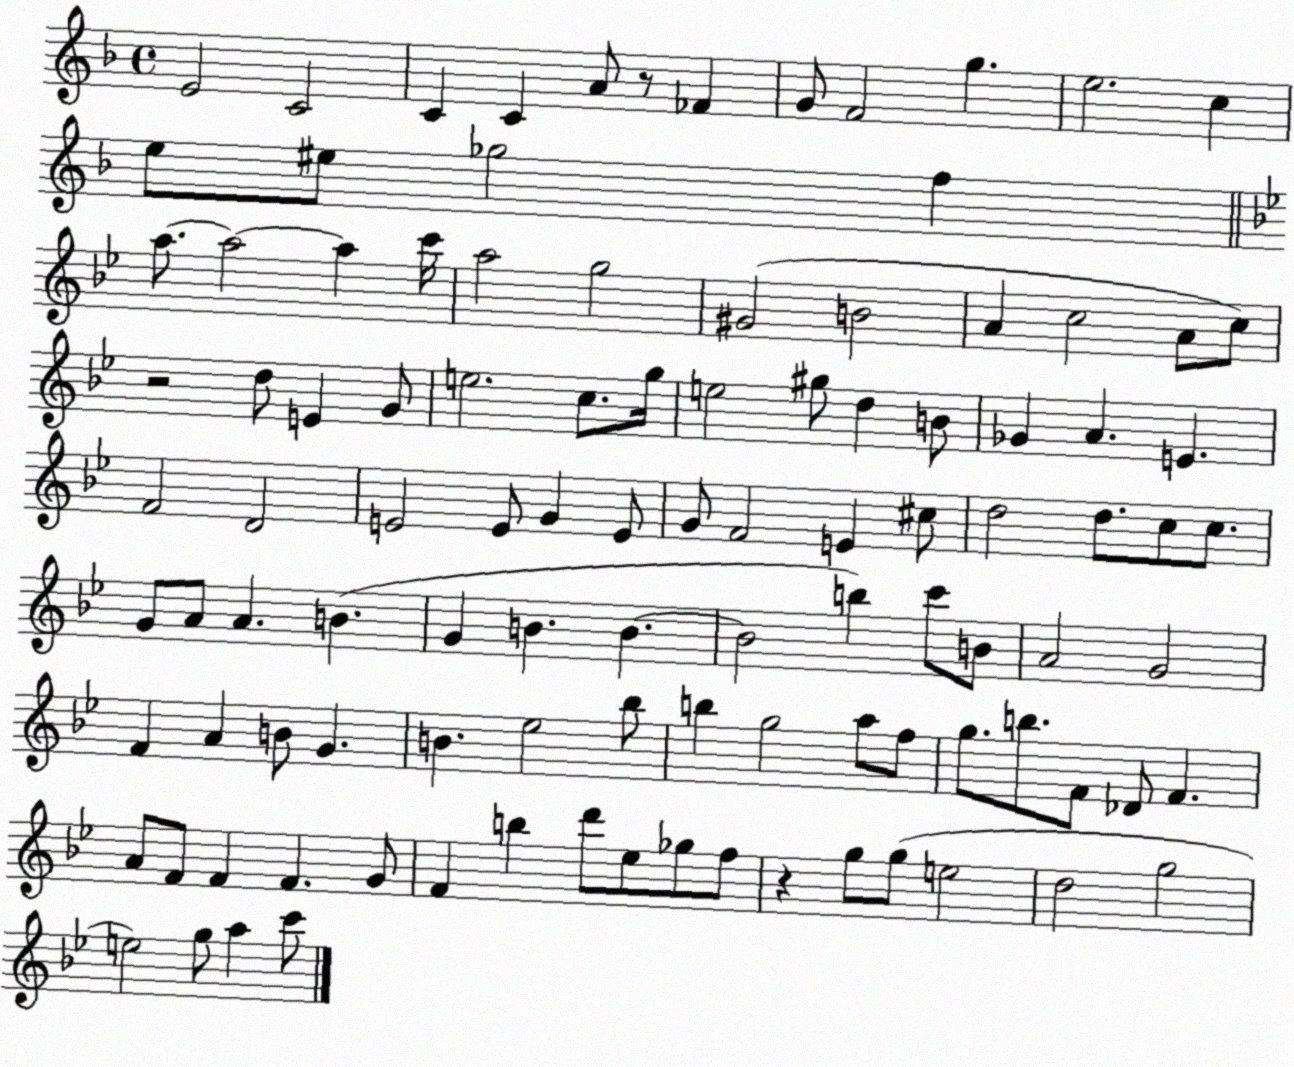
X:1
T:
M:C
L:1/8
K:F
E4 C4 | C2 C2 A z _F2 | G F4 g3 | e6 c2 |
e ^e _g4 f2 ||
K:Bb
a3/2- a4- a2 c'/2 | a4 g4 | (^G4 =B4 | A2 c4 A c) |
z4 d =E2 G | =e6 c3/2 g/2 | =e4 ^g d2 =B | _G2 A3 =E3 |
F4 D4 | =E4 =E G2 =E | G F4 =E2 ^c | d4 d3/2 c c3/2 |
G A A3 (=B3 | G2 =B3 =B3- | =B4 =b2) c' =B | A4 G4 |
F2 A2 =B G3 | =B3 e4 _b | =b2 g4 a f | g3/2 =b3/2 F _D F3 |
A F F2 F3 G | F2 =b2 d' e _g f | z2 g (g =e4 | d4 g4 |
=e4) g a2 c' |]